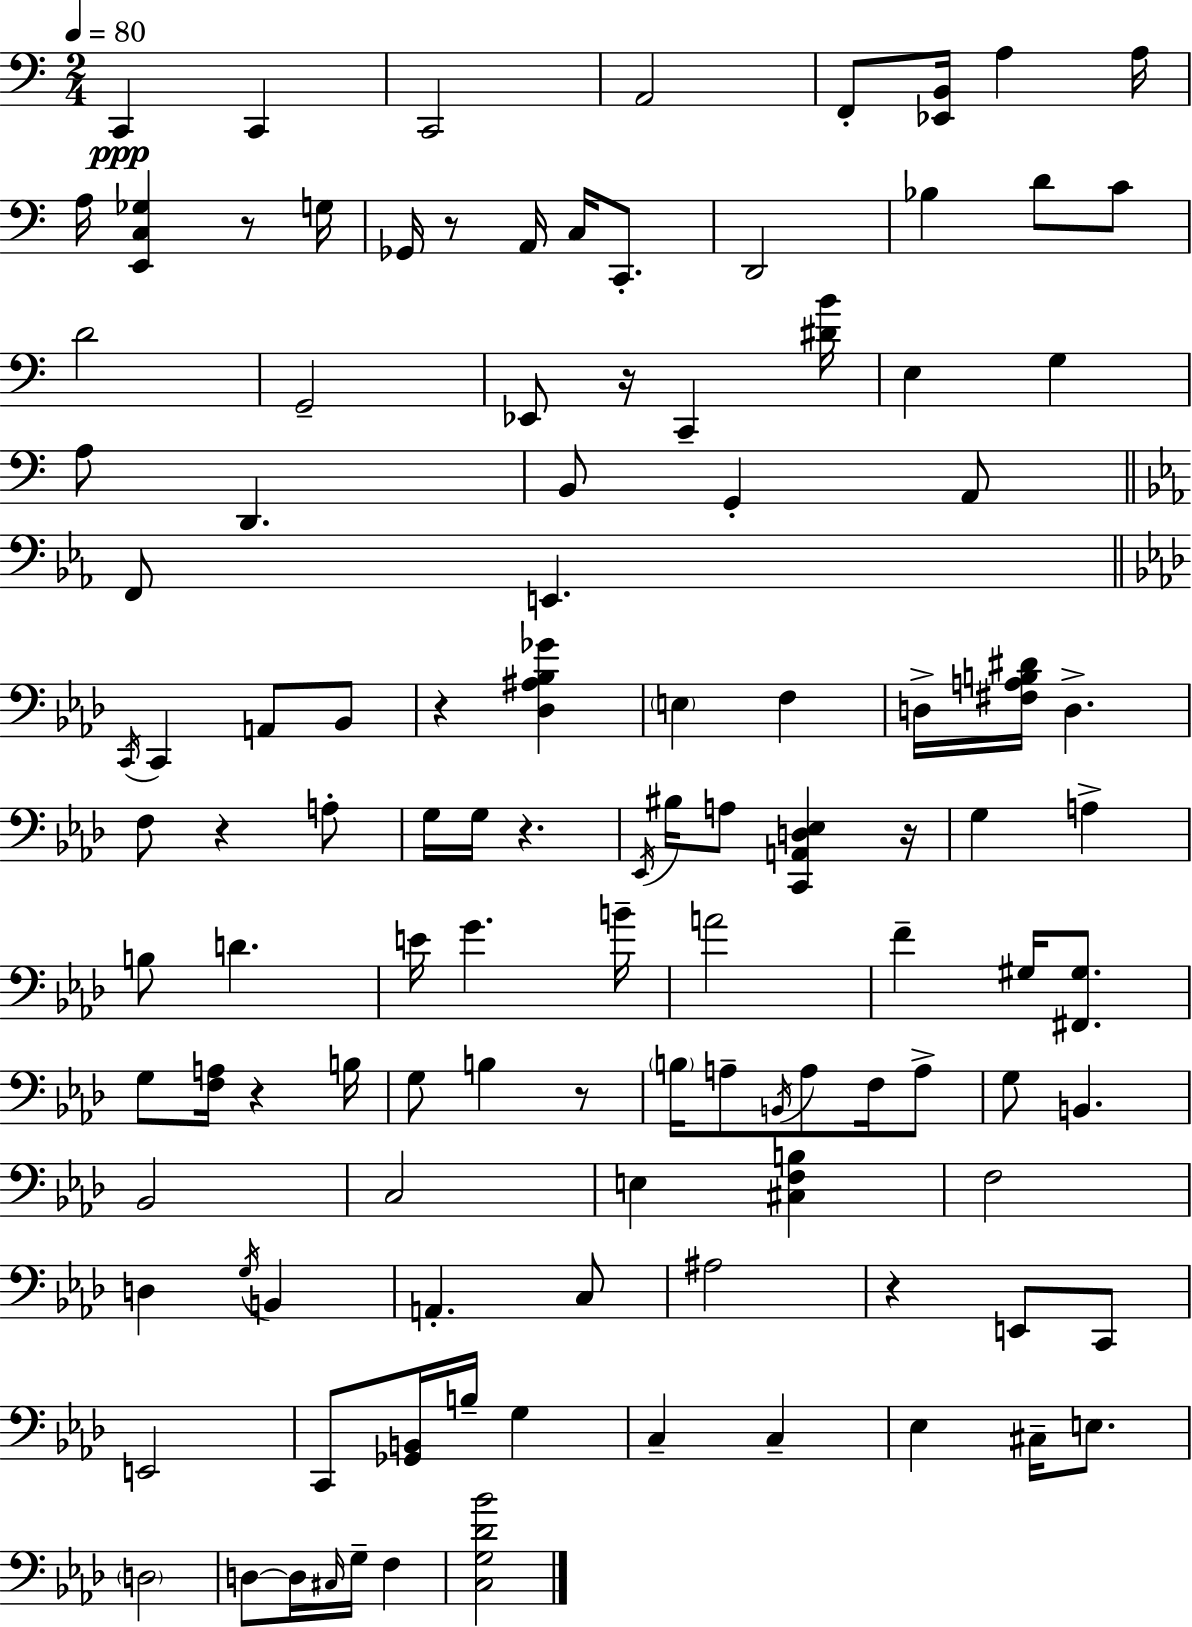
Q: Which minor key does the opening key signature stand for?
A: A minor